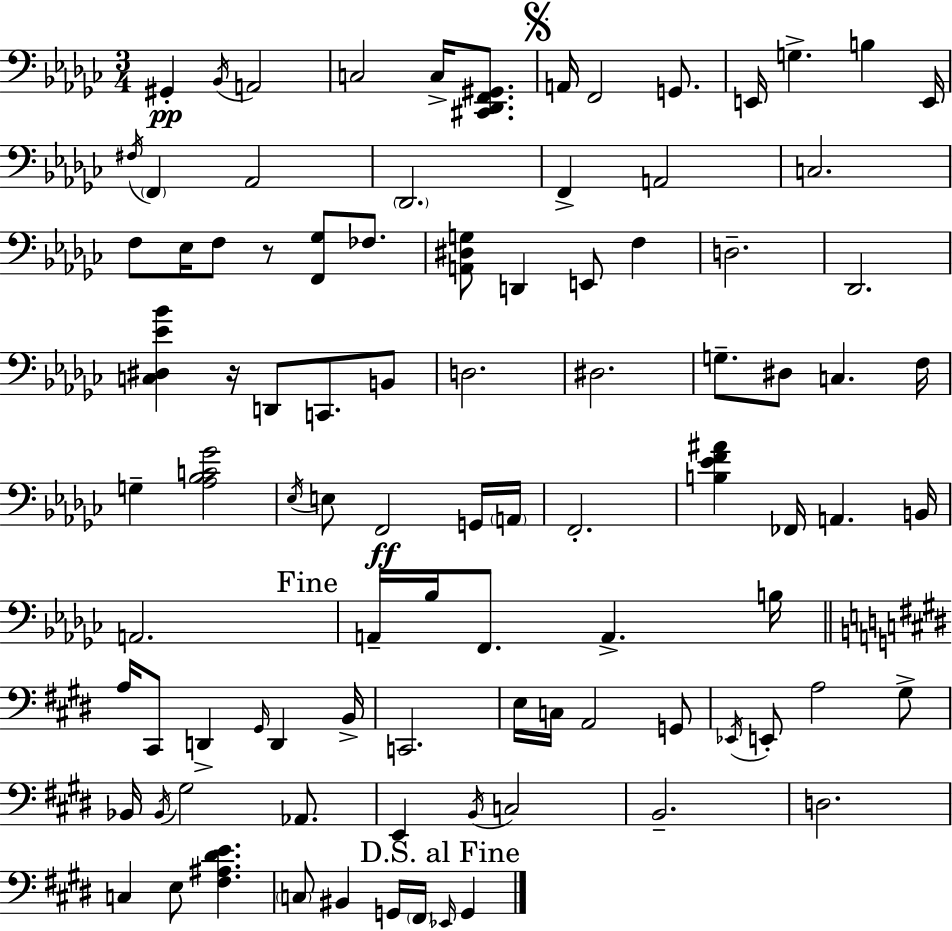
{
  \clef bass
  \numericTimeSignature
  \time 3/4
  \key ees \minor
  gis,4-.\pp \acciaccatura { bes,16 } a,2 | c2 c16-> <cis, des, f, gis,>8. | \mark \markup { \musicglyph "scripts.segno" } a,16 f,2 g,8. | e,16 g4.-> b4 e,16 | \break \acciaccatura { fis16 } \parenthesize f,4 aes,2 | \parenthesize des,2. | f,4-> a,2 | c2. | \break f8 ees16 f8 r8 <f, ges>8 fes8. | <a, dis g>8 d,4 e,8 f4 | d2.-- | des,2. | \break <c dis ees' bes'>4 r16 d,8 c,8. b,8 | d2. | dis2. | g8.-- dis8 c4. f16 | \break g4-- <aes bes c' ges'>2 | \acciaccatura { ees16 } e8 f,2\ff g,16 \parenthesize a,16 | f,2.-. | <b ees' f' ais'>4 fes,16 a,4. b,16 | \break a,2. | \once \override Score.RehearsalMark.break-visibility = #begin-of-line-invisible \once \override Score.RehearsalMark.self-alignment-X = #RIGHT \mark "Fine" a,16-- bes16 f,8. a,4.-> b16 | \bar "||" \break \key e \major a16 cis,8 d,4-> \grace { gis,16 } d,4 b,16-> | c,2. | e16 c16 a,2 g,8 | \acciaccatura { ees,16 } e,8-. a2 gis8-> | \break bes,16 \acciaccatura { bes,16 } gis2 aes,8. | e,4 \acciaccatura { b,16 } c2 | b,2.-- | d2. | \break c4 e8 <fis ais dis' e'>4. | \parenthesize c8 bis,4 g,16 \parenthesize fis,16 \grace { ees,16 } g,4 | \once \override Score.RehearsalMark.break-visibility = #begin-of-line-invisible \once \override Score.RehearsalMark.self-alignment-X = #RIGHT \mark "D.S. al Fine" \bar "|."
}